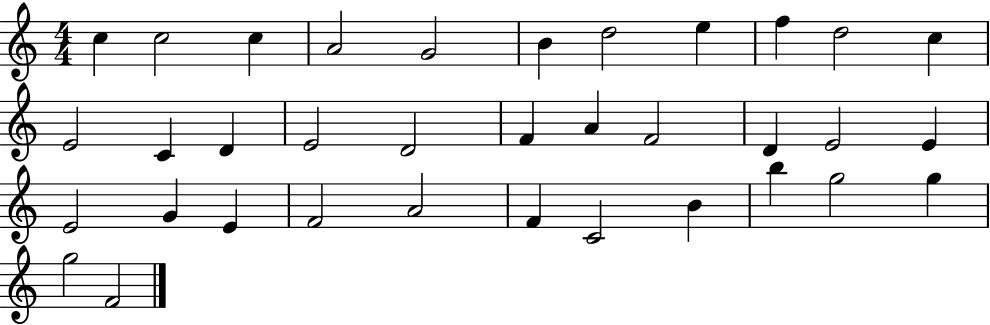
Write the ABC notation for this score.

X:1
T:
M:4/4
L:1/8
K:C
c2 c4 c2 | A4 G4 | B2 d4 e2 | f2 d4 c2 |
E4 C2 D2 | E4 D4 | F2 A2 F4 | D2 E4 E2 |
E4 G2 E2 | F4 A4 | F2 C4 B2 | b2 g4 g2 |
g4 F4 |]